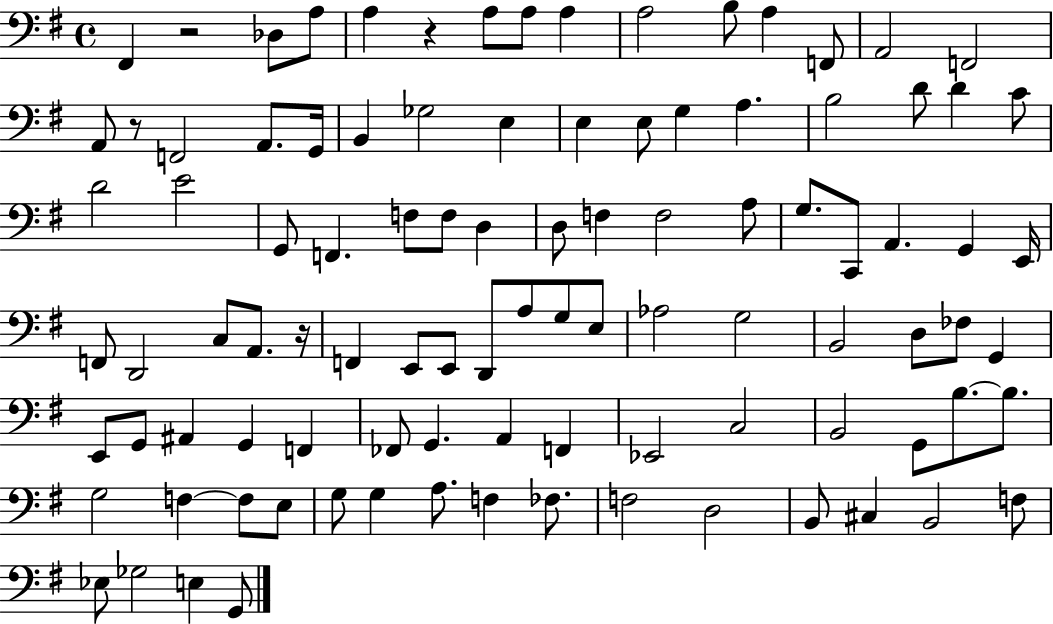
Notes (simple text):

F#2/q R/h Db3/e A3/e A3/q R/q A3/e A3/e A3/q A3/h B3/e A3/q F2/e A2/h F2/h A2/e R/e F2/h A2/e. G2/s B2/q Gb3/h E3/q E3/q E3/e G3/q A3/q. B3/h D4/e D4/q C4/e D4/h E4/h G2/e F2/q. F3/e F3/e D3/q D3/e F3/q F3/h A3/e G3/e. C2/e A2/q. G2/q E2/s F2/e D2/h C3/e A2/e. R/s F2/q E2/e E2/e D2/e A3/e G3/e E3/e Ab3/h G3/h B2/h D3/e Fb3/e G2/q E2/e G2/e A#2/q G2/q F2/q Fb2/e G2/q. A2/q F2/q Eb2/h C3/h B2/h G2/e B3/e. B3/e. G3/h F3/q F3/e E3/e G3/e G3/q A3/e. F3/q Fb3/e. F3/h D3/h B2/e C#3/q B2/h F3/e Eb3/e Gb3/h E3/q G2/e